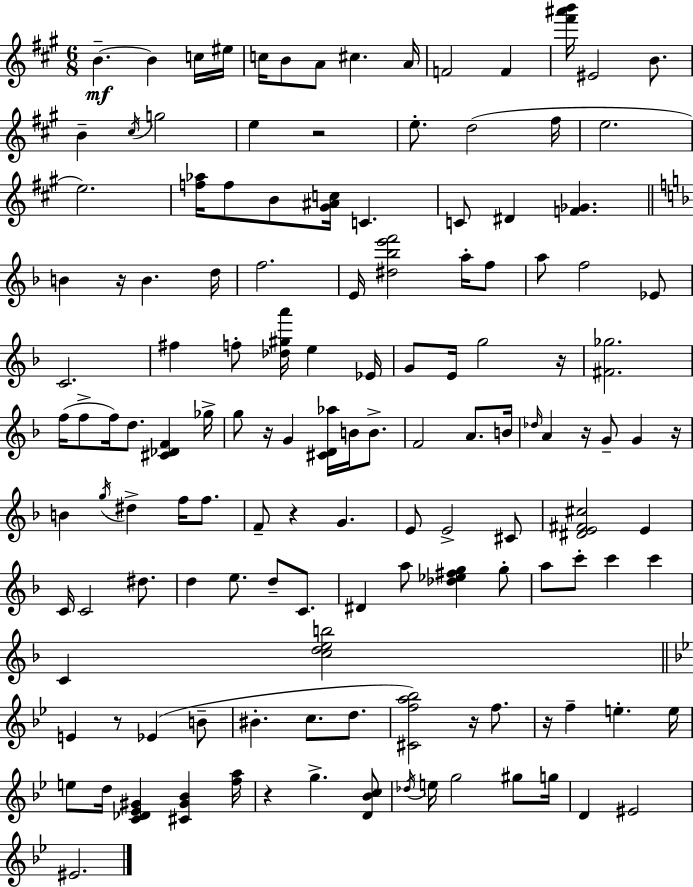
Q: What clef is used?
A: treble